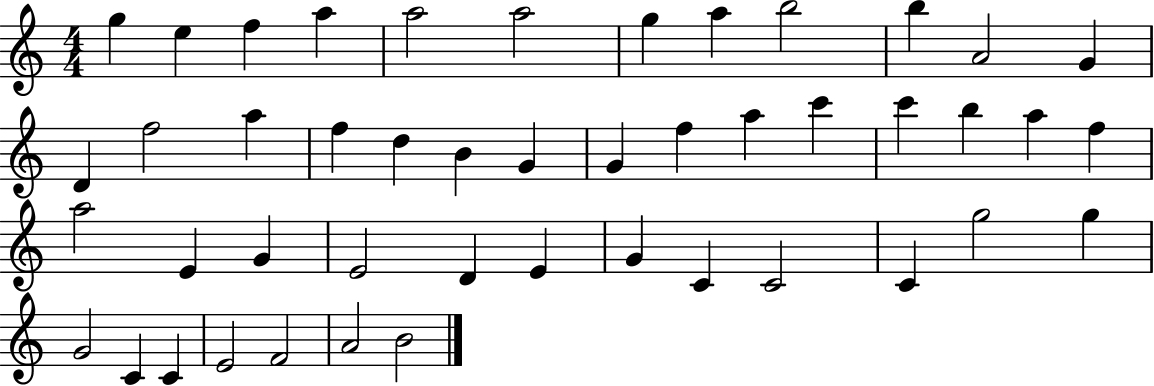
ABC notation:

X:1
T:
M:4/4
L:1/8
K:C
g2 e2 f2 a2 | a4 a4 | g2 a2 b4 | b2 A4 G2 |
D2 f4 a2 | f2 d2 B2 G2 | G2 f2 a2 c'2 | c'2 b2 a2 f2 |
a4 E2 G2 | E4 D2 E2 | G2 C2 C4 | C2 g4 g2 |
G4 C2 C2 | E4 F4 | A4 B4 |]